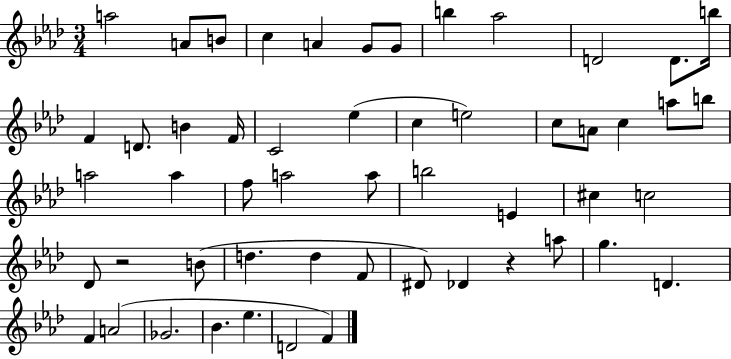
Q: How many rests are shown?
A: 2